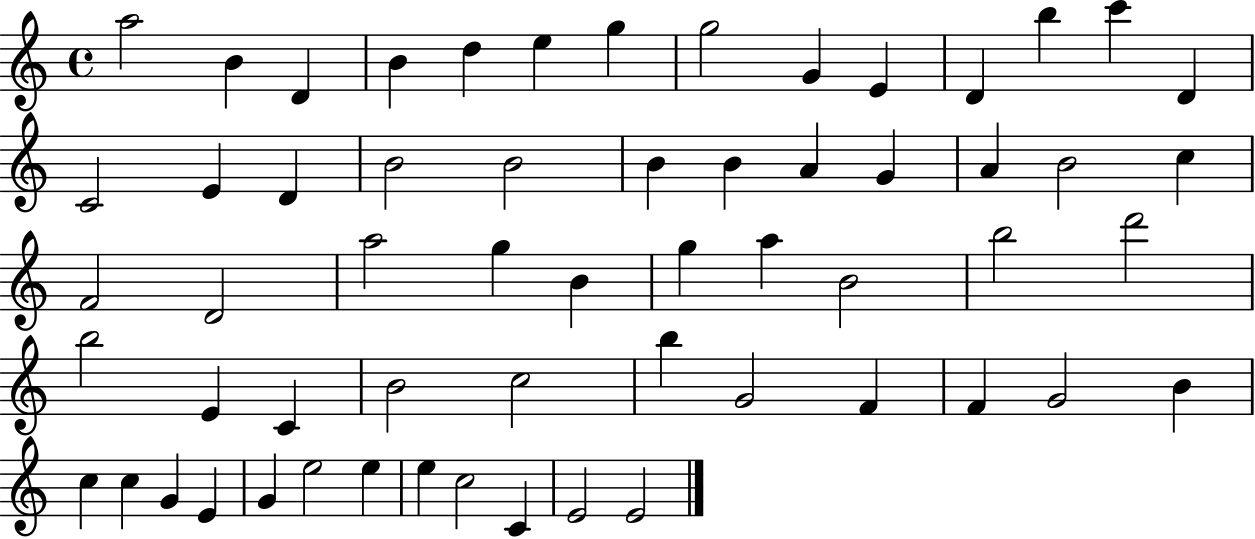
X:1
T:
M:C
L:1/8
K:C
a4 B2 D2 | B2 d2 e2 g2 | g4 G2 E2 | D2 b2 c'2 D2 |
C4 E2 D2 | B4 B4 | B2 B2 A2 G2 | A2 B4 c2 |
F4 D4 | a4 g2 B2 | g2 a2 B4 | b4 d'4 |
b4 E2 C2 | B4 c4 | b2 G4 F2 | F2 G4 B2 |
c2 c2 G2 E2 | G2 e4 e2 | e2 c4 C2 | E4 E4 |]